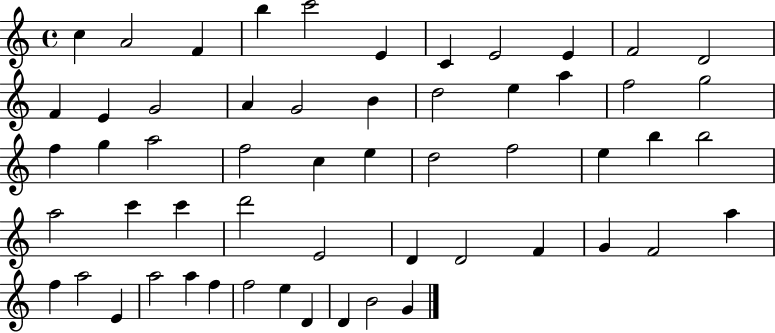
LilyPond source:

{
  \clef treble
  \time 4/4
  \defaultTimeSignature
  \key c \major
  c''4 a'2 f'4 | b''4 c'''2 e'4 | c'4 e'2 e'4 | f'2 d'2 | \break f'4 e'4 g'2 | a'4 g'2 b'4 | d''2 e''4 a''4 | f''2 g''2 | \break f''4 g''4 a''2 | f''2 c''4 e''4 | d''2 f''2 | e''4 b''4 b''2 | \break a''2 c'''4 c'''4 | d'''2 e'2 | d'4 d'2 f'4 | g'4 f'2 a''4 | \break f''4 a''2 e'4 | a''2 a''4 f''4 | f''2 e''4 d'4 | d'4 b'2 g'4 | \break \bar "|."
}